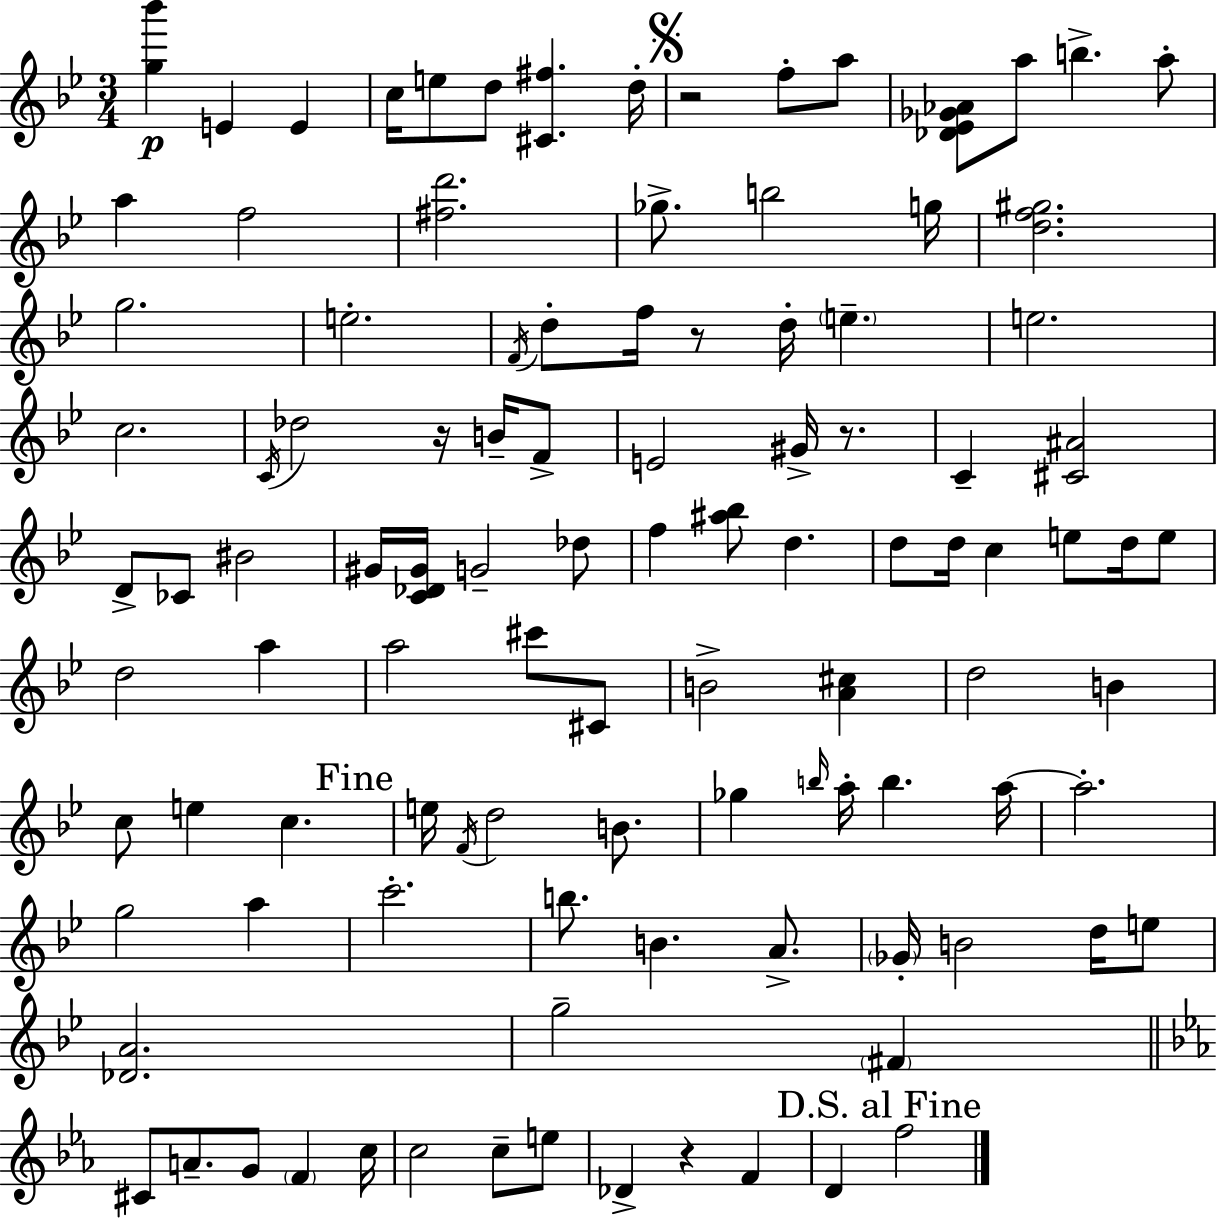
[G5,Bb6]/q E4/q E4/q C5/s E5/e D5/e [C#4,F#5]/q. D5/s R/h F5/e A5/e [Db4,Eb4,Gb4,Ab4]/e A5/e B5/q. A5/e A5/q F5/h [F#5,D6]/h. Gb5/e. B5/h G5/s [D5,F5,G#5]/h. G5/h. E5/h. {F4/s} D5/e F5/s R/e D5/s E5/q. E5/h. C5/h. {C4/s} Db5/h R/s B4/s F4/e E4/h G#4/s R/e. C4/q [C#4,A#4]/h D4/e Cb4/e B#4/h G#4/s [C4,Db4,G#4]/s G4/h Db5/e F5/q [A#5,Bb5]/e D5/q. D5/e D5/s C5/q E5/e D5/s E5/e D5/h A5/q A5/h C#6/e C#4/e B4/h [A4,C#5]/q D5/h B4/q C5/e E5/q C5/q. E5/s {F4/s} D5/h B4/e. Gb5/q {B5/s} A5/s B5/q. A5/s A5/h. G5/h A5/q C6/h. B5/e. B4/q. A4/e. Gb4/s B4/h D5/s E5/e [Db4,A4]/h. G5/h F#4/q C#4/e A4/e. G4/e F4/q C5/s C5/h C5/e E5/e Db4/q R/q F4/q D4/q F5/h